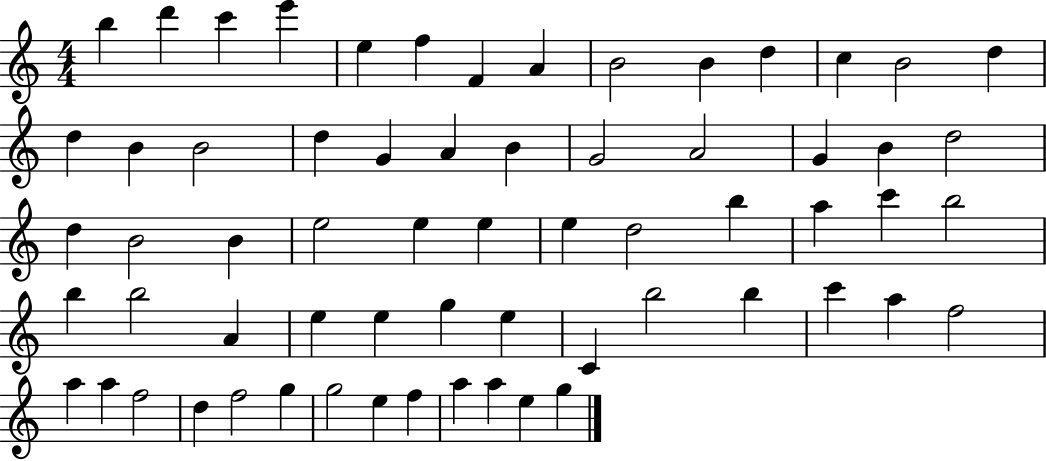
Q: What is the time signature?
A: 4/4